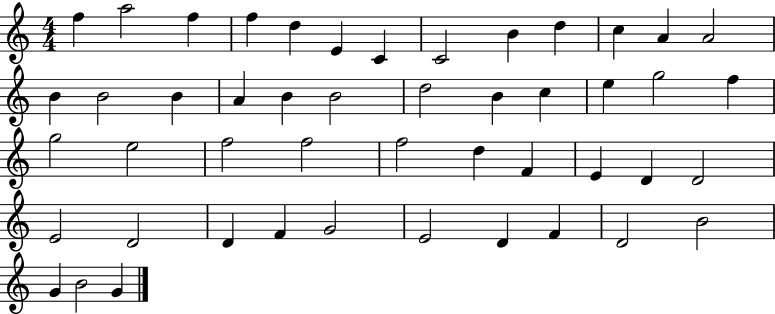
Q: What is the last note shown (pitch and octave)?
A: G4